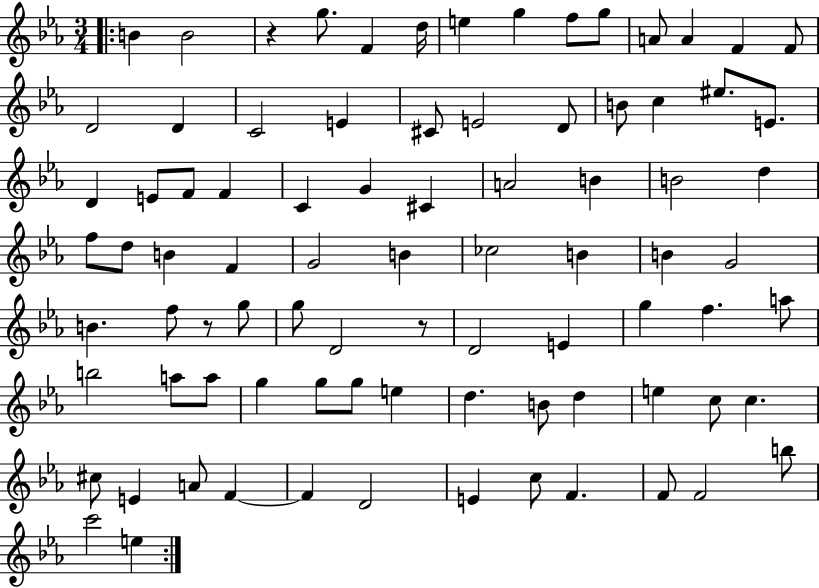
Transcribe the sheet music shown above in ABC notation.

X:1
T:
M:3/4
L:1/8
K:Eb
|: =B2 =B4 | z2 g3/2 F2 d/2 | =e2 g2 f g | =A =A2 F2 F |
D4 D2 | C4 =E2 | ^C =E4 D | =B c2 ^e3/2 =E3/2 |
D2 =E F F2 | C2 G2 ^C2 | =A4 =B2 | =B4 d2 |
f d =B2 F2 | G4 =B2 | _c4 =B2 | =B2 G4 |
=B3 f z g | g D4 z | D4 =E2 | g2 f3 =a |
=b4 =a =a | g2 g g =e2 | d3 =B d2 | =e2 c c3 |
^c =E2 =A F2- | F2 D4 | =E2 c F3 | F F4 =b |
c'4 =e2 :|